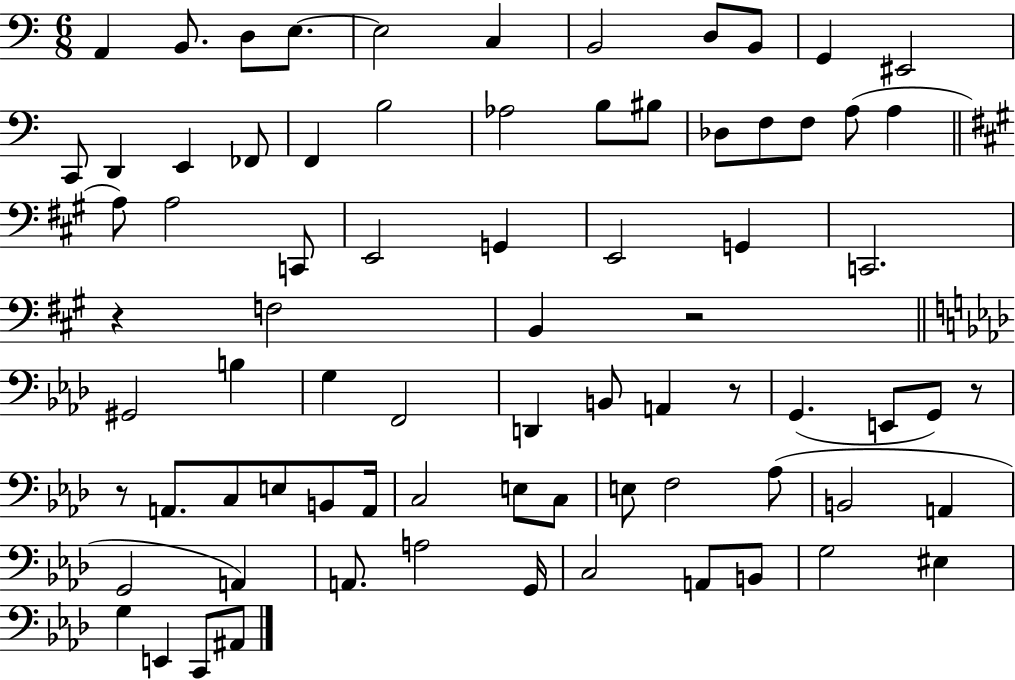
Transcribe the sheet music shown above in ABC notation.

X:1
T:
M:6/8
L:1/8
K:C clef=bass
A,,2 B,,3/2 D, E,3/2- | E,4 C,2 | B,,4 D, B,, | G,,2 ^E,,4 |
C,, D,,2 E,,2 _F,, | F,,2 B,4 | _A,4 B, ^B, | _D, F, F, (A, A,2 ||
K:A clef=bass
A,) A,4 =C,, | E,,4 =G,,2 | E,,4 =G,,2 | =C,,6 |
z2 =F,4 | B,,2 z4 ||
K:Fm clef=bass
^G,,4 =B,2 | G,2 F,,4 | =D,,2 =B,, =A,,2 z | (G,,3 =E,, G,,) z |
z =A,,3/2 C, =E, =B,, =A,,/2 | C,4 =E, C, | =E, F,4 (A, | =B,,4 =A,,2 |
G,,4 =A,,2) | =A,,3/2 =A,4 G,,/2 | C,4 =A,, =B,, | G,4 ^E,2 |
G,2 =E,,2 C,, ^A,, |]